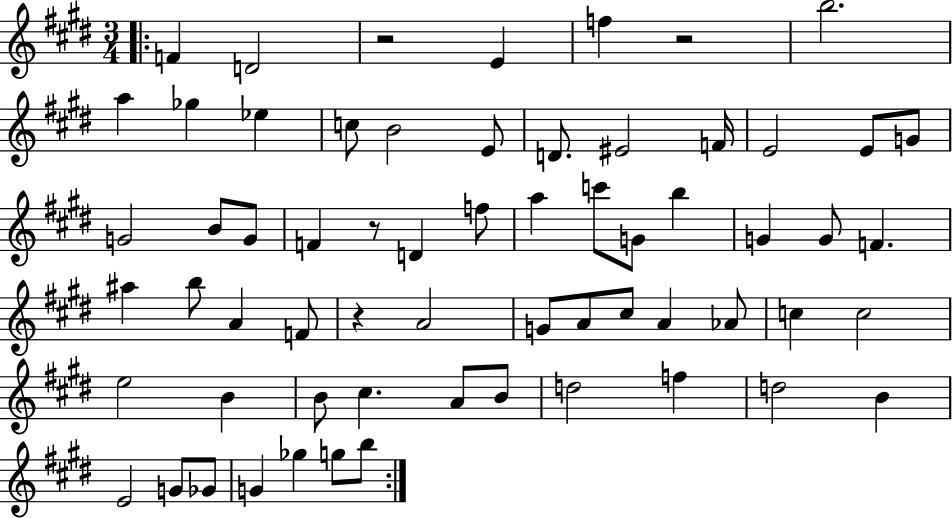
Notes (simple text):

F4/q D4/h R/h E4/q F5/q R/h B5/h. A5/q Gb5/q Eb5/q C5/e B4/h E4/e D4/e. E#4/h F4/s E4/h E4/e G4/e G4/h B4/e G4/e F4/q R/e D4/q F5/e A5/q C6/e G4/e B5/q G4/q G4/e F4/q. A#5/q B5/e A4/q F4/e R/q A4/h G4/e A4/e C#5/e A4/q Ab4/e C5/q C5/h E5/h B4/q B4/e C#5/q. A4/e B4/e D5/h F5/q D5/h B4/q E4/h G4/e Gb4/e G4/q Gb5/q G5/e B5/e